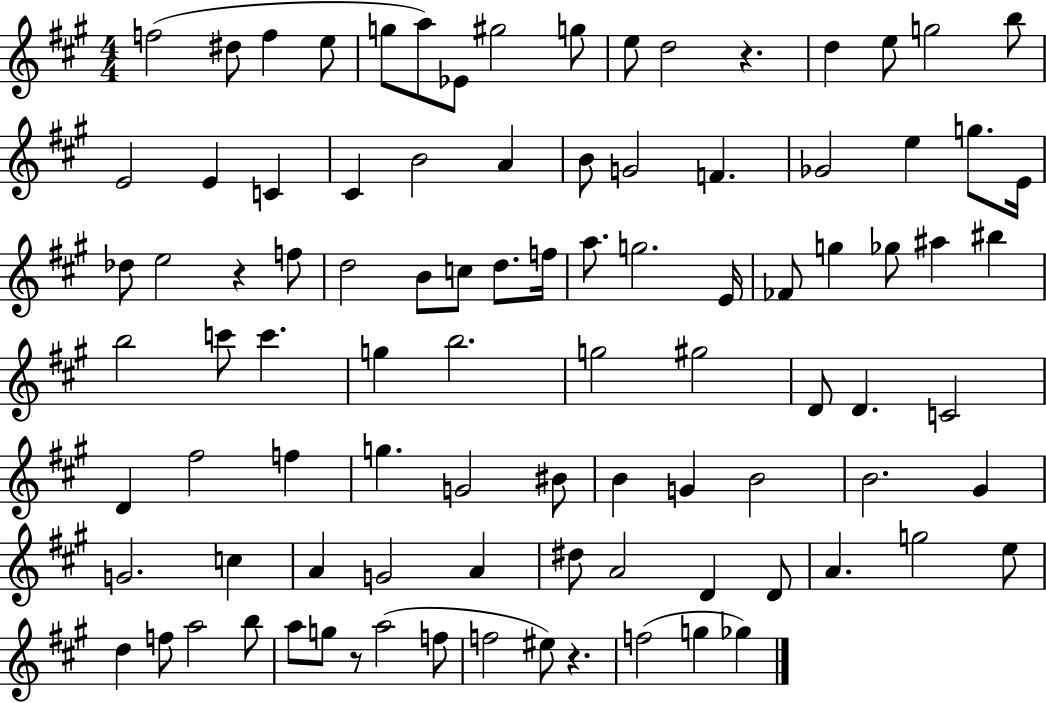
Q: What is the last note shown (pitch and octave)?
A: Gb5